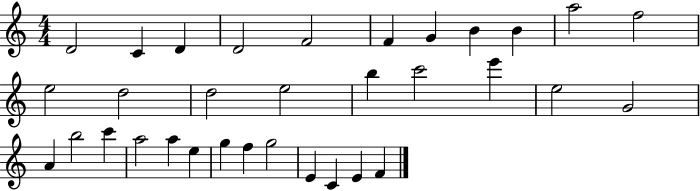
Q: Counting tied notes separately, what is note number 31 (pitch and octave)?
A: C4